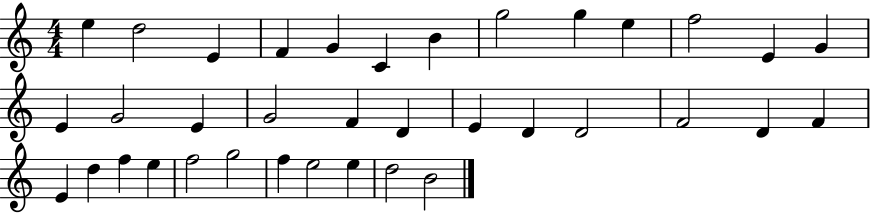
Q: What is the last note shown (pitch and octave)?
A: B4